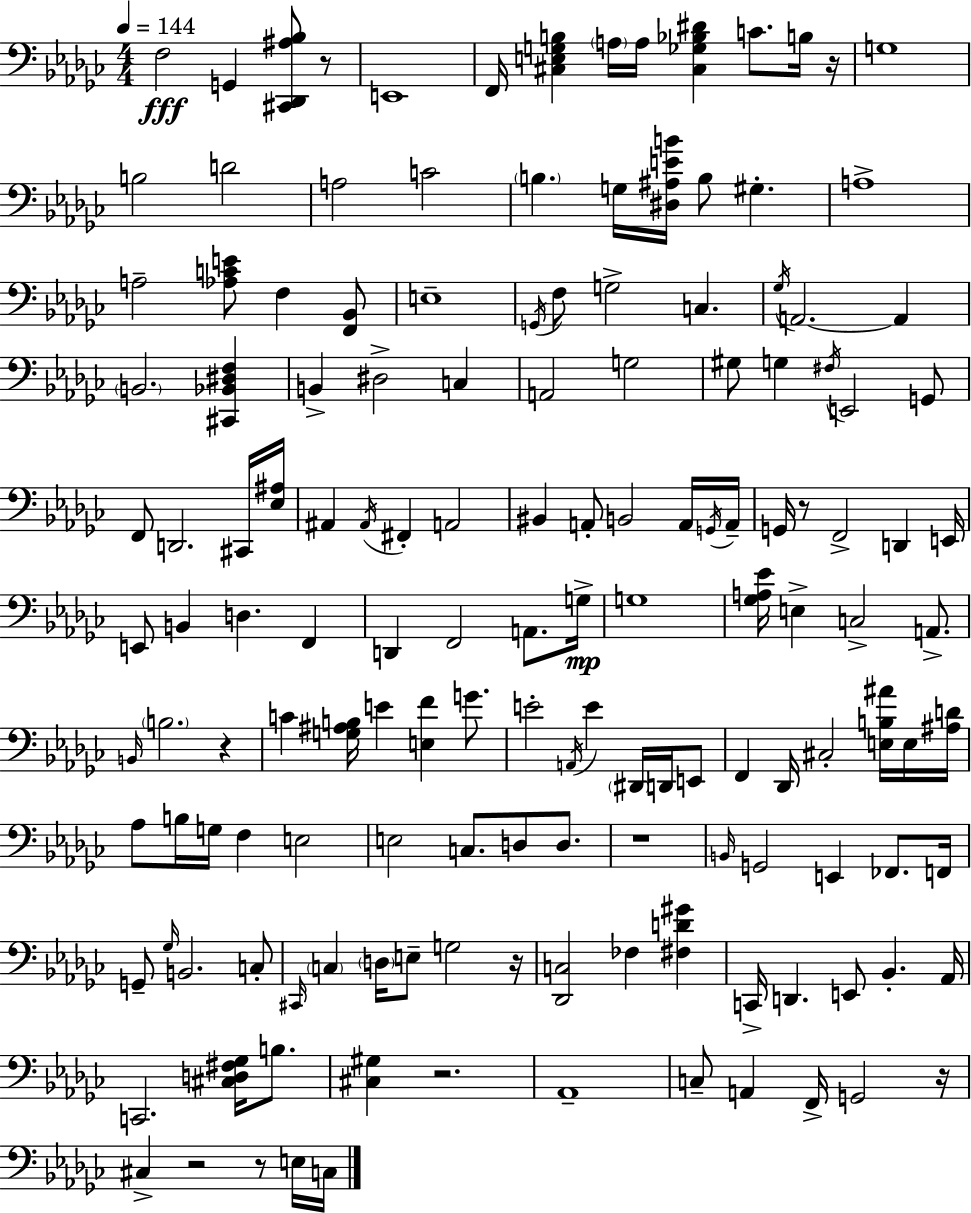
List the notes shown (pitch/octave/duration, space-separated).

F3/h G2/q [C#2,Db2,A#3,Bb3]/e R/e E2/w F2/s [C#3,E3,G3,B3]/q A3/s A3/s [C#3,Gb3,Bb3,D#4]/q C4/e. B3/s R/s G3/w B3/h D4/h A3/h C4/h B3/q. G3/s [D#3,A#3,E4,B4]/s B3/e G#3/q. A3/w A3/h [Ab3,C4,E4]/e F3/q [F2,Bb2]/e E3/w {G2/s} F3/e G3/h C3/q. {Gb3/s} A2/h. A2/q B2/h. [C#2,Bb2,D#3,F3]/q B2/q D#3/h C3/q A2/h G3/h G#3/e G3/q {F#3/s} E2/h G2/e F2/e D2/h. C#2/s [Eb3,A#3]/s A#2/q {A#2/s} F#2/q A2/h B#2/q A2/e B2/h A2/s {G2/s} A2/s G2/s R/e F2/h D2/q E2/s E2/e B2/q D3/q. F2/q D2/q F2/h A2/e. G3/s G3/w [Gb3,A3,Eb4]/s E3/q C3/h A2/e. {B2/s} B3/h. R/q C4/q [G3,A#3,B3]/s E4/q [E3,F4]/q G4/e. E4/h {A2/s} E4/q D#2/s D2/s E2/e F2/q Db2/s C#3/h [E3,B3,A#4]/s E3/s [A#3,D4]/s Ab3/e B3/s G3/s F3/q E3/h E3/h C3/e. D3/e D3/e. R/w {B2/s} G2/h E2/q Fb2/e. F2/s G2/e {Gb3/s} B2/h. C3/e {C#2/s} C3/q D3/s E3/e G3/h R/s [Db2,C3]/h Fb3/q [F#3,D4,G#4]/q C2/s D2/q. E2/e Bb2/q. Ab2/s C2/h. [C#3,D3,F#3,Gb3]/s B3/e. [C#3,G#3]/q R/h. Ab2/w C3/e A2/q F2/s G2/h R/s C#3/q R/h R/e E3/s C3/s